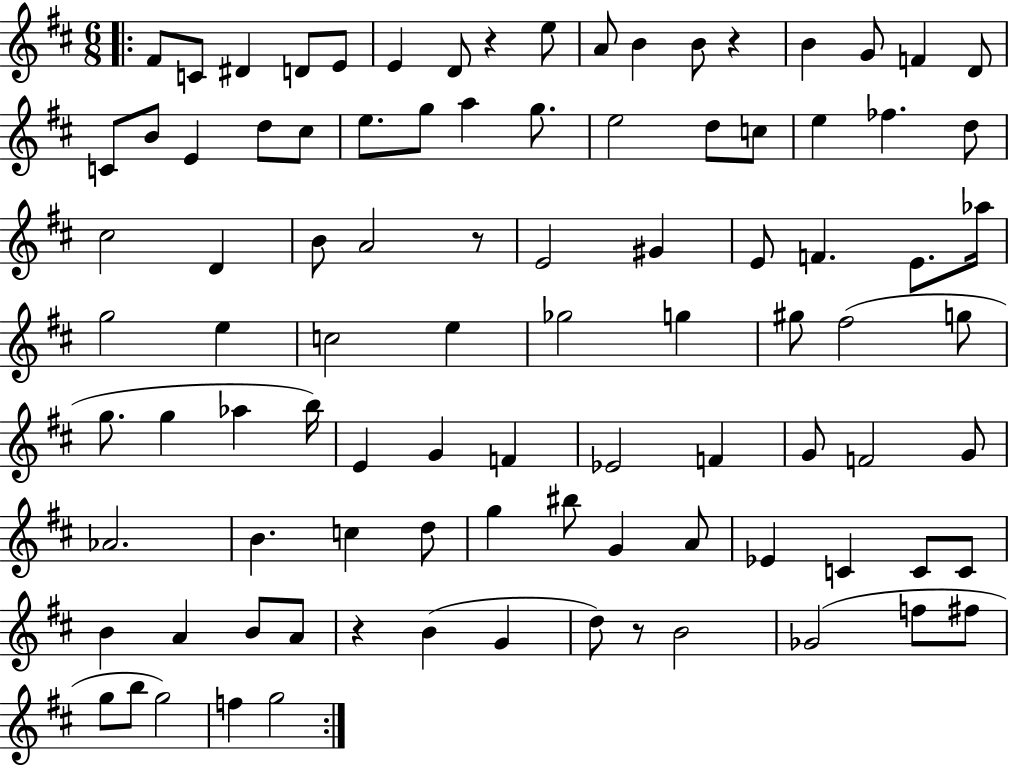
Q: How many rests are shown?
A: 5